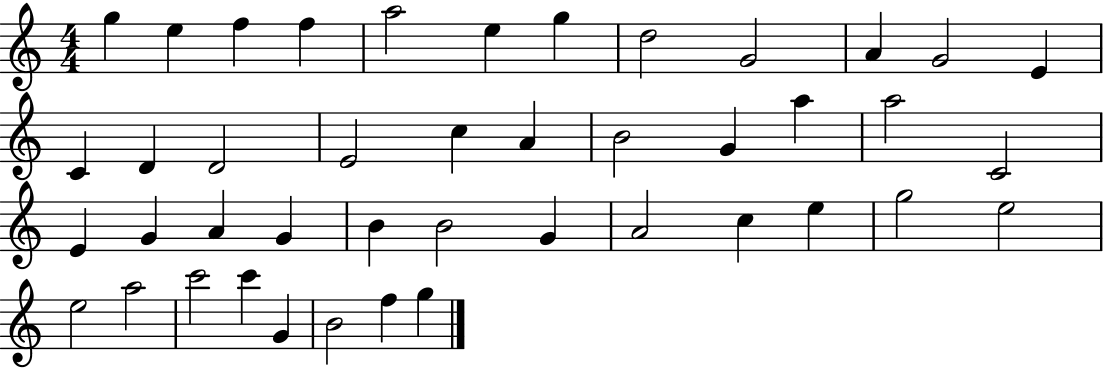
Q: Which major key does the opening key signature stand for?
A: C major